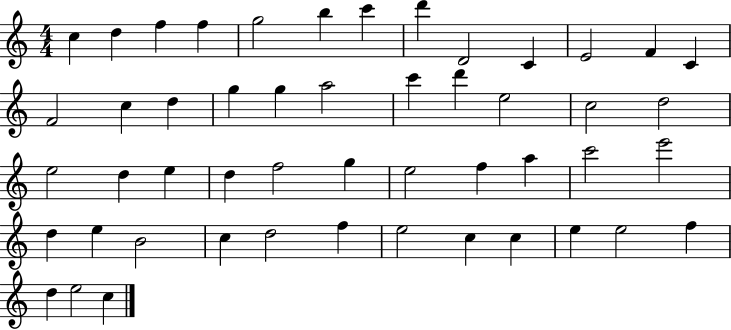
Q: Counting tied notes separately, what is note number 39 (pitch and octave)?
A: C5